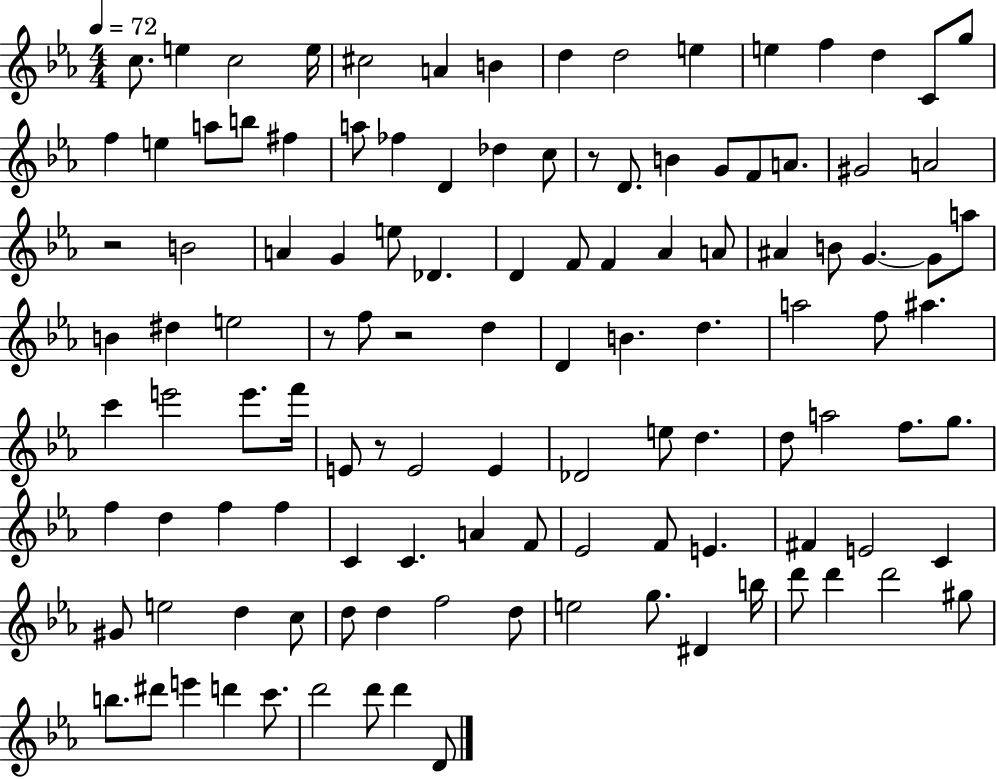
{
  \clef treble
  \numericTimeSignature
  \time 4/4
  \key ees \major
  \tempo 4 = 72
  c''8. e''4 c''2 e''16 | cis''2 a'4 b'4 | d''4 d''2 e''4 | e''4 f''4 d''4 c'8 g''8 | \break f''4 e''4 a''8 b''8 fis''4 | a''8 fes''4 d'4 des''4 c''8 | r8 d'8. b'4 g'8 f'8 a'8. | gis'2 a'2 | \break r2 b'2 | a'4 g'4 e''8 des'4. | d'4 f'8 f'4 aes'4 a'8 | ais'4 b'8 g'4.~ g'8 a''8 | \break b'4 dis''4 e''2 | r8 f''8 r2 d''4 | d'4 b'4. d''4. | a''2 f''8 ais''4. | \break c'''4 e'''2 e'''8. f'''16 | e'8 r8 e'2 e'4 | des'2 e''8 d''4. | d''8 a''2 f''8. g''8. | \break f''4 d''4 f''4 f''4 | c'4 c'4. a'4 f'8 | ees'2 f'8 e'4. | fis'4 e'2 c'4 | \break gis'8 e''2 d''4 c''8 | d''8 d''4 f''2 d''8 | e''2 g''8. dis'4 b''16 | d'''8 d'''4 d'''2 gis''8 | \break b''8. dis'''8 e'''4 d'''4 c'''8. | d'''2 d'''8 d'''4 d'8 | \bar "|."
}